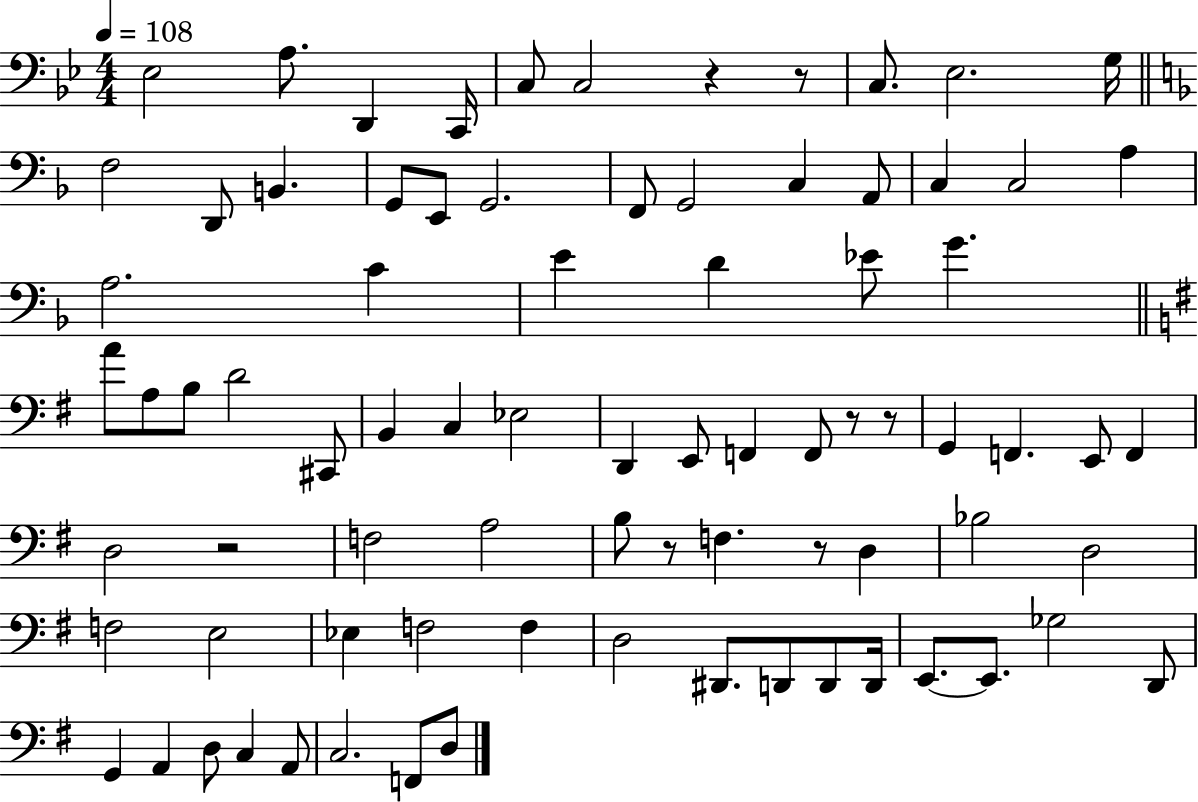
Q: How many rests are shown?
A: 7